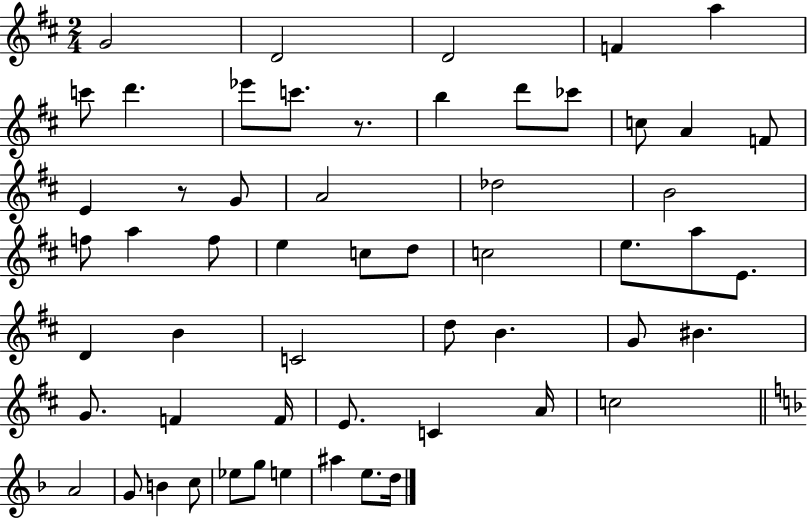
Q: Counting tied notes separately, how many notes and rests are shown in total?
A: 56